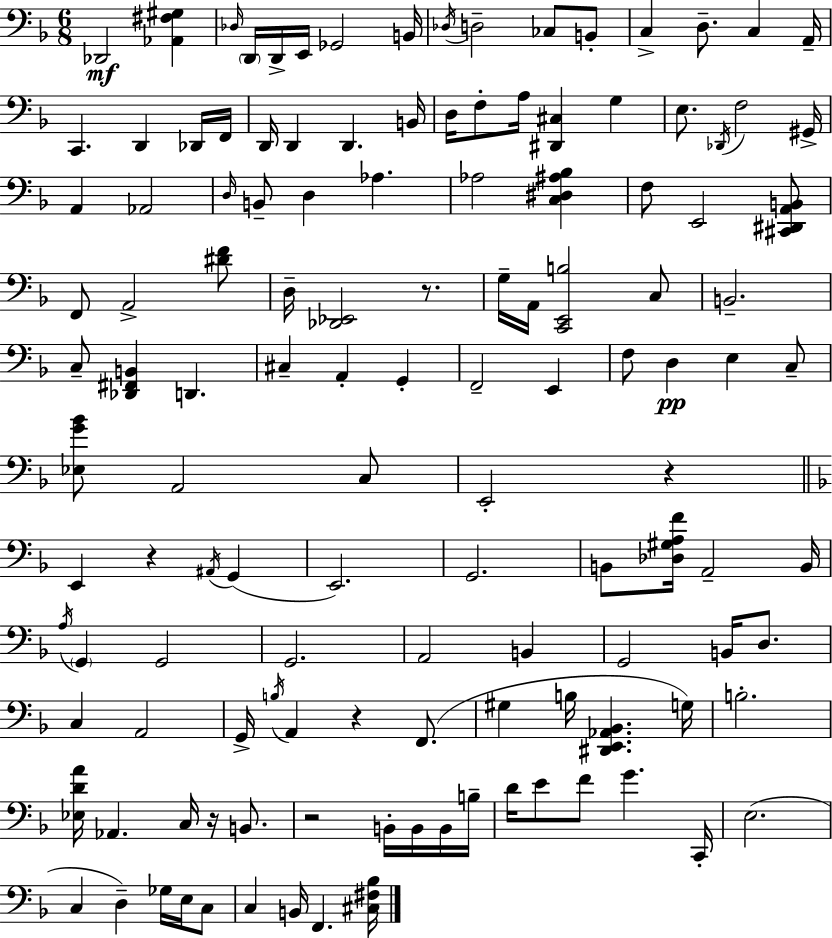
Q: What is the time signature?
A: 6/8